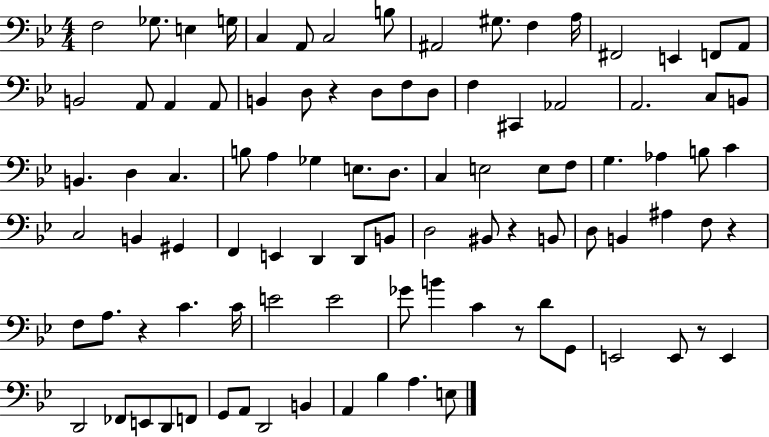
X:1
T:
M:4/4
L:1/8
K:Bb clef=bass
F,4 _G,3/2 =E,2 =G,/2 | C,2 A,, C,4 =B, | ^A,,4 ^G,3/2 F,2 =A,/2 | ^F,,4 =E,,2 =F,, A,, |
=B,,4 A,, A,,2 A,, | =B,,2 D, z2 D, F, D, | F,2 ^C,,2 _A,,4 | A,,6 C, =B,, |
=B,,3 D,2 C,3 | =B, A,2 _G,2 =E,3/2 D,3/2 | C,2 =E,4 =E, F, | G,3 _A,2 =B, C2 |
C,4 =B,,2 ^G,,2 | F,,2 =E,,2 D,,2 D,, =B,, | D,4 ^B,, z2 =B,, | D, =B,,2 ^A,2 F, z2 |
F, A,3/2 z2 C3 C/2 | =E4 =E4 | _G =B2 C2 z D =G,, | =E,,4 =E,, z =E,,2 |
D,,4 _F,, =E,, D,, =F,, | G,, A,, D,,4 =B,,2 | A,,2 B,2 A,3 =E, |]